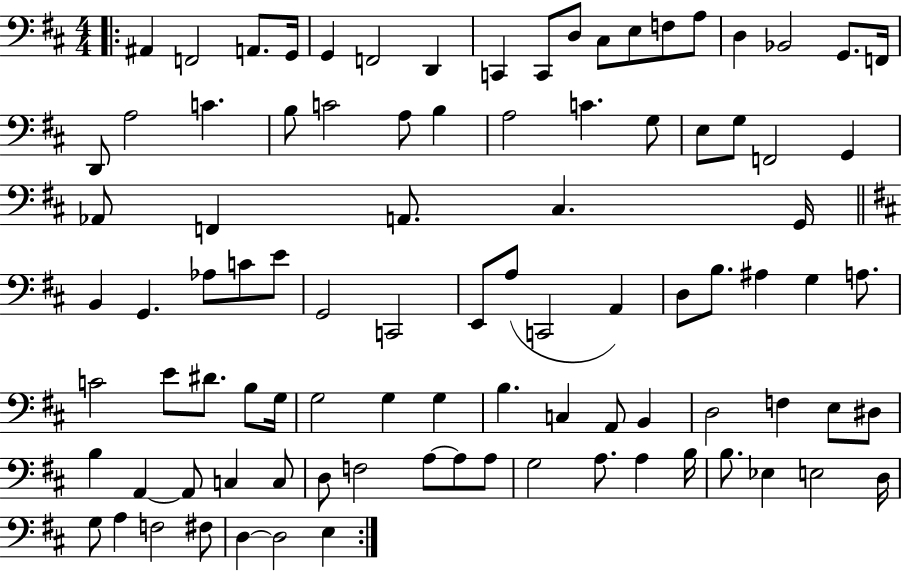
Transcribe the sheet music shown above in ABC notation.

X:1
T:
M:4/4
L:1/8
K:D clef=bass
|: ^A,,2 =F,,4 =A,,3/2 G,,/2 | G,,2 =F,,4 D,,2 | =C,,2 =C,, D, ^C, E, =F, A, | D,2 _B,,4 G,,3/2 =F,,/2 |
D,, A,4 =C3 | B, =C4 A, B,2 | A,4 =C3 G, | E, G, =F,,4 G,,2 |
_A,, =F,,2 =A,,3/2 C,3 G,,/2 ||
K:Bm clef=bass
B,,2 G,,3 _A, =C E | G,,4 =C,,4 | E,, (A, =C,,4 A,,2) | D, B,3/2 ^A,2 G,2 =A,3/2 |
=C4 E ^D3/2 B, G,/2 | G,4 G,2 G,2 | B,3 =C,2 A,, B,,2 | D,4 =F,2 E, ^D, |
B,2 A,,2- A,, =C,2 =C, | D, =F,4 A,- A, A, | G,4 A,3/2 A,2 B,/2 | B,3/2 _E,2 =E,4 D,/2 |
G, A,2 =F,4 ^F, | D,2- D,4 E,2 :|